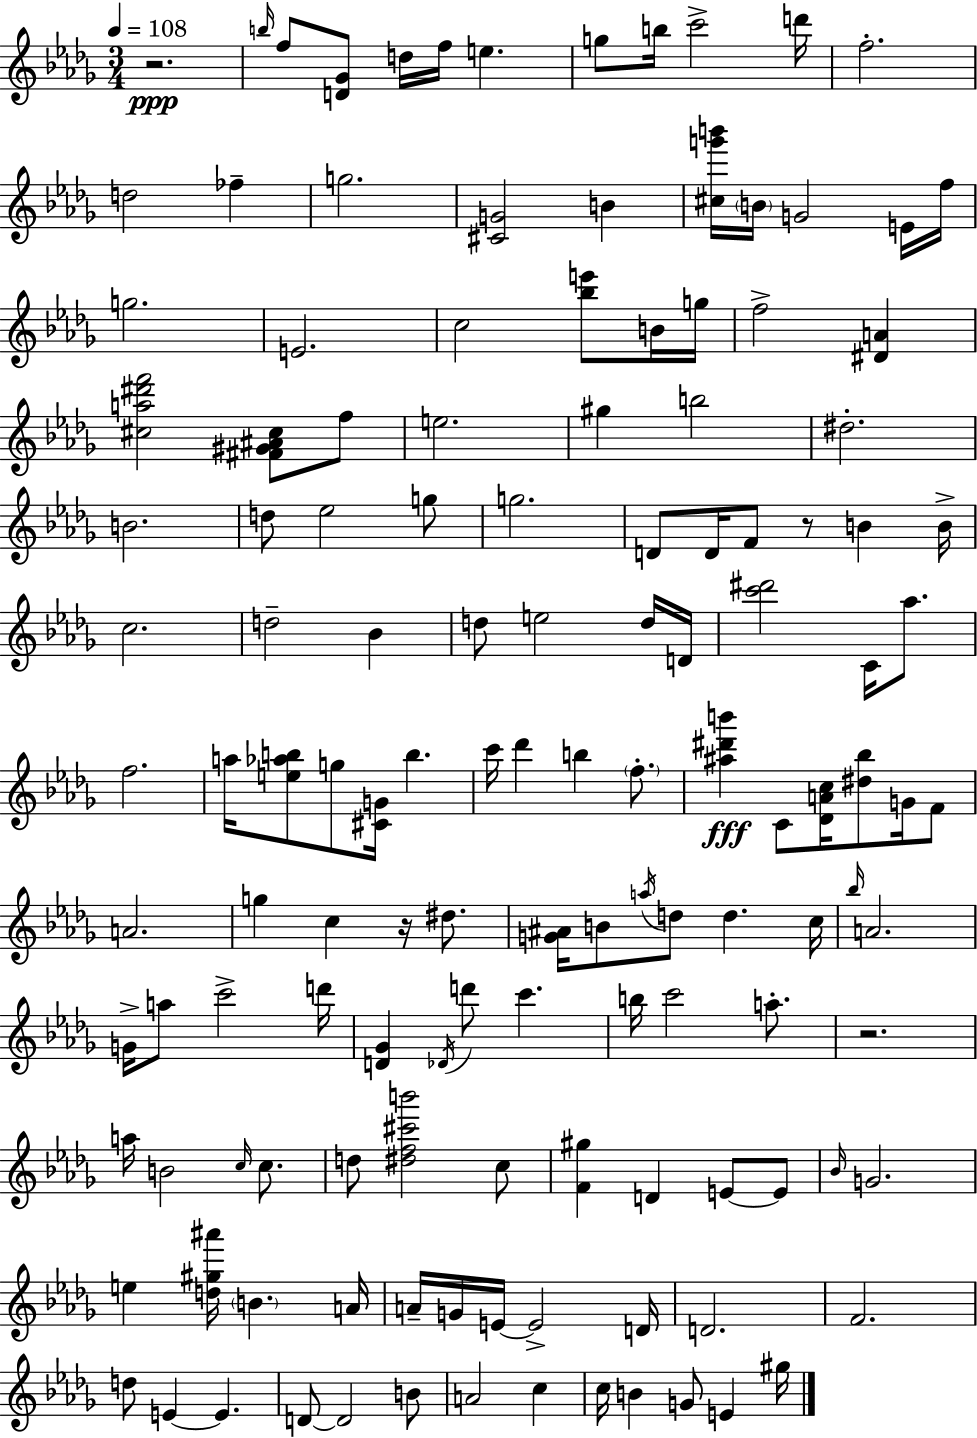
R/h. {B5/s} F5/e [D4,Gb4]/e D5/s F5/s E5/q. G5/e B5/s C6/h D6/s F5/h. D5/h Fb5/q G5/h. [C#4,G4]/h B4/q [C#5,G6,B6]/s B4/s G4/h E4/s F5/s G5/h. E4/h. C5/h [Bb5,E6]/e B4/s G5/s F5/h [D#4,A4]/q [C#5,A5,D#6,F6]/h [F#4,G#4,A#4,C#5]/e F5/e E5/h. G#5/q B5/h D#5/h. B4/h. D5/e Eb5/h G5/e G5/h. D4/e D4/s F4/e R/e B4/q B4/s C5/h. D5/h Bb4/q D5/e E5/h D5/s D4/s [C6,D#6]/h C4/s Ab5/e. F5/h. A5/s [E5,Ab5,B5]/e G5/e [C#4,G4]/s B5/q. C6/s Db6/q B5/q F5/e. [A#5,D#6,B6]/q C4/e [Db4,A4,C5]/s [D#5,Bb5]/e G4/s F4/e A4/h. G5/q C5/q R/s D#5/e. [G4,A#4]/s B4/e {A5/s} D5/e D5/q. C5/s {Bb5/s} A4/h. G4/s A5/e C6/h D6/s [D4,Gb4]/q {Db4/s} D6/e C6/q. B5/s C6/h A5/e. R/h. A5/s B4/h {C5/s} C5/e. D5/e [D#5,F5,C#6,B6]/h C5/e [F4,G#5]/q D4/q E4/e E4/e {Bb4/s} G4/h. E5/q [D5,G#5,A#6]/s B4/q. A4/s A4/s G4/s E4/s E4/h D4/s D4/h. F4/h. D5/e E4/q E4/q. D4/e D4/h B4/e A4/h C5/q C5/s B4/q G4/e E4/q G#5/s